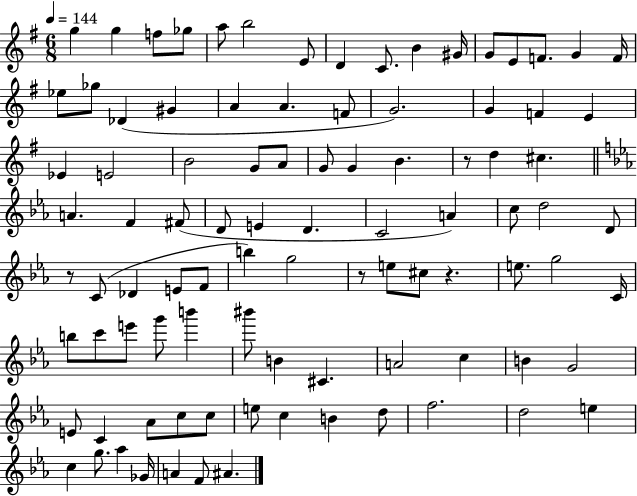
X:1
T:
M:6/8
L:1/8
Q:1/4=144
K:G
g2 g2 =f _g | a b4 E | D2 C3/2 B2 ^G/2 | G E =F3/2 G2 =F/2 |
_e _g (_D2 ^G2 | A2 A3 =F | G6) | G2 =F2 E2 |
_E2 =E4 | B4 G A | G G2 B3 | z d2 ^c3 ||
K:Eb
=A3 F2 (^F | D =E2 D3 | C4 =A2) | c d4 D |
z (C _D2 =E F | =b2) g4 | z =e ^c z3 | =e3/2 g4 C/2 |
=b c' =e' g' =b'2 | ^b' =B2 ^C3 | =A4 c2 | =B2 G4 |
=E C2 A c c | =e c2 =B2 d | f6 | d4 =e2 |
c2 g3/2 a2 _G/2 | =A2 F ^A3 |]